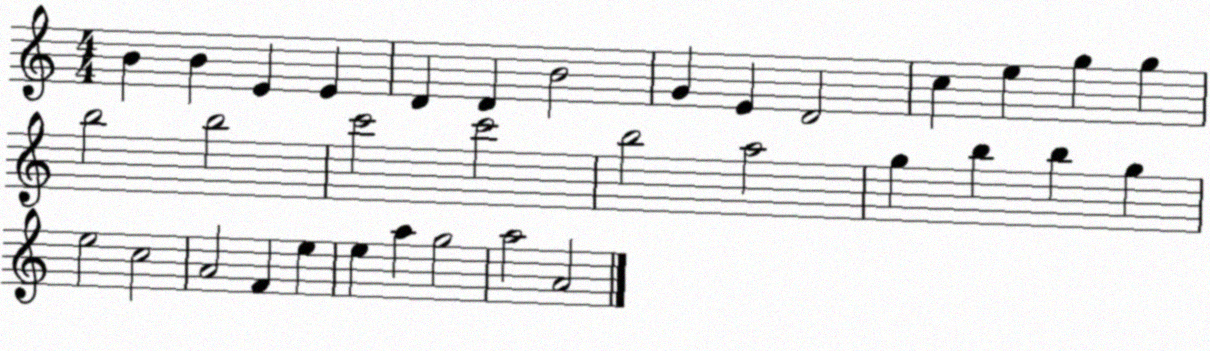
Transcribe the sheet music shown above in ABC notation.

X:1
T:
M:4/4
L:1/8
K:C
B2 B2 E2 E2 | D2 D2 B4 | G2 E2 D4 | c2 e2 g2 g2 |
b4 b4 | c'4 c'4 | b4 a4 | g2 b2 b2 g2 |
e4 c4 | A4 F2 e2 | e2 a2 g4 | a4 A4 |]